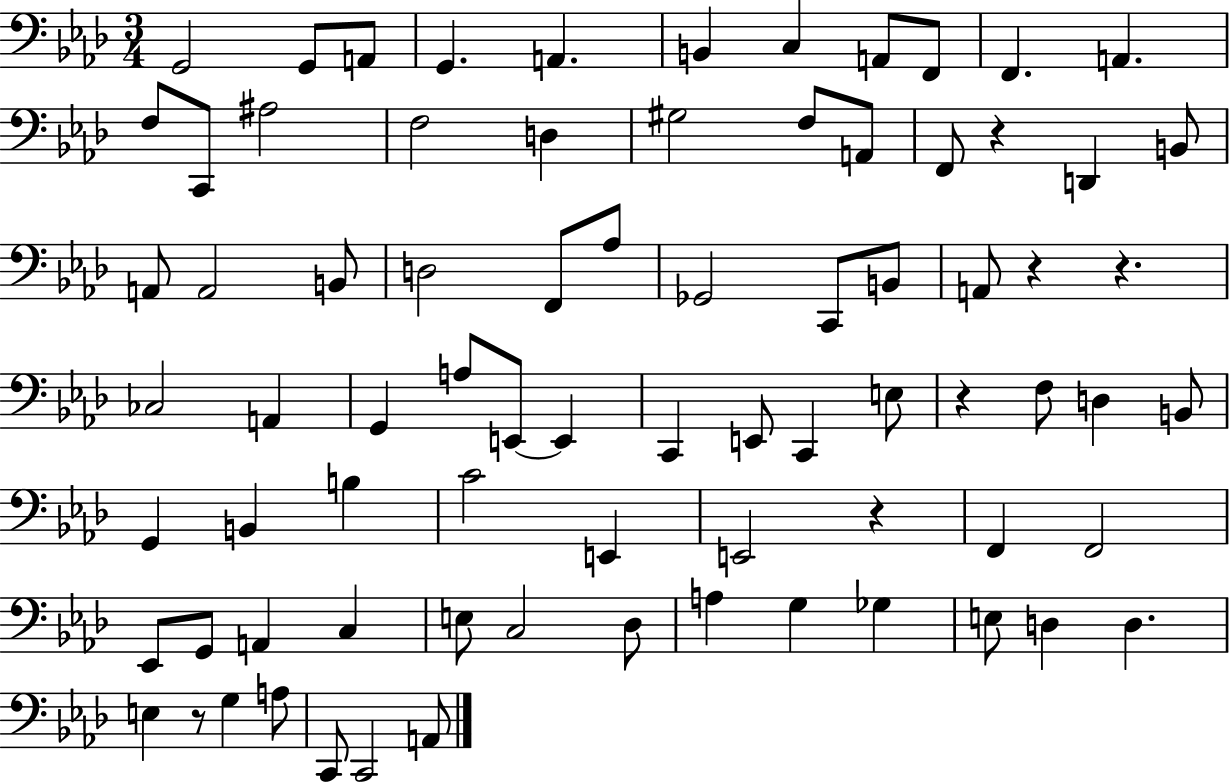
{
  \clef bass
  \numericTimeSignature
  \time 3/4
  \key aes \major
  g,2 g,8 a,8 | g,4. a,4. | b,4 c4 a,8 f,8 | f,4. a,4. | \break f8 c,8 ais2 | f2 d4 | gis2 f8 a,8 | f,8 r4 d,4 b,8 | \break a,8 a,2 b,8 | d2 f,8 aes8 | ges,2 c,8 b,8 | a,8 r4 r4. | \break ces2 a,4 | g,4 a8 e,8~ e,4 | c,4 e,8 c,4 e8 | r4 f8 d4 b,8 | \break g,4 b,4 b4 | c'2 e,4 | e,2 r4 | f,4 f,2 | \break ees,8 g,8 a,4 c4 | e8 c2 des8 | a4 g4 ges4 | e8 d4 d4. | \break e4 r8 g4 a8 | c,8 c,2 a,8 | \bar "|."
}